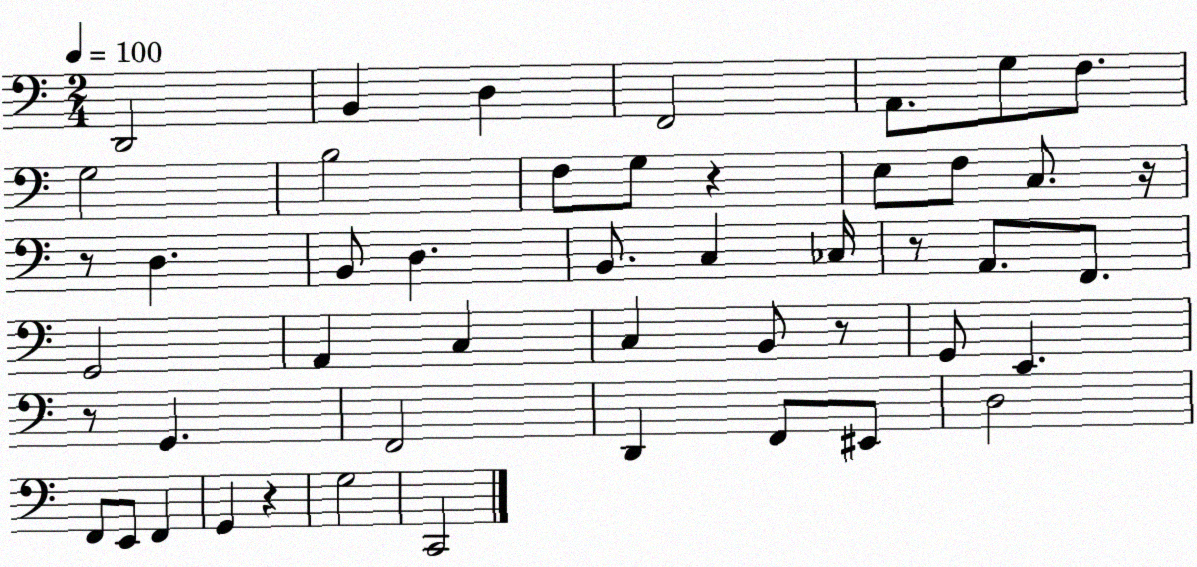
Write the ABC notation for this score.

X:1
T:
M:2/4
L:1/8
Q:1/4=100
K:C clef=bass
D,,4 | B,,2 D,2 | F,,4 | A,,3/2 G, F,3/2 |
G,4 | B,4 | F, G, z2 | E, F, C,3/2 z/2 |
z D,3 | B,, D,3 | B,,3/2 C,2 _C,/2 | z A,,3/2 F,,3/2 |
G,,4 | A,,2 C,2 | C,2 B,, z | G,, E,,3 |
z G,,3 | F,,4 | D,,2 F,, ^E,, | D,4 |
F,, E,, F,,2 | G,,2 z2 | G,4 | C,,4 |]